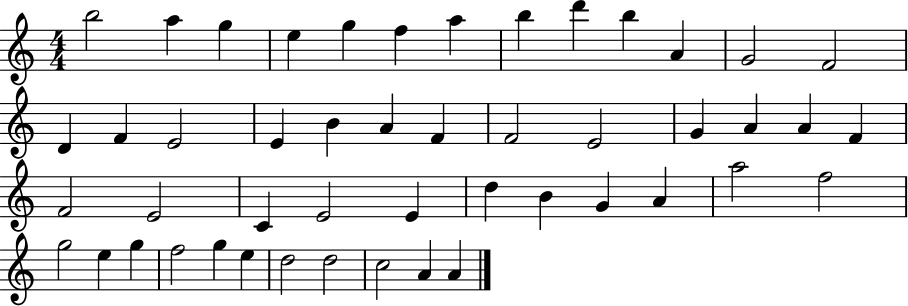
{
  \clef treble
  \numericTimeSignature
  \time 4/4
  \key c \major
  b''2 a''4 g''4 | e''4 g''4 f''4 a''4 | b''4 d'''4 b''4 a'4 | g'2 f'2 | \break d'4 f'4 e'2 | e'4 b'4 a'4 f'4 | f'2 e'2 | g'4 a'4 a'4 f'4 | \break f'2 e'2 | c'4 e'2 e'4 | d''4 b'4 g'4 a'4 | a''2 f''2 | \break g''2 e''4 g''4 | f''2 g''4 e''4 | d''2 d''2 | c''2 a'4 a'4 | \break \bar "|."
}